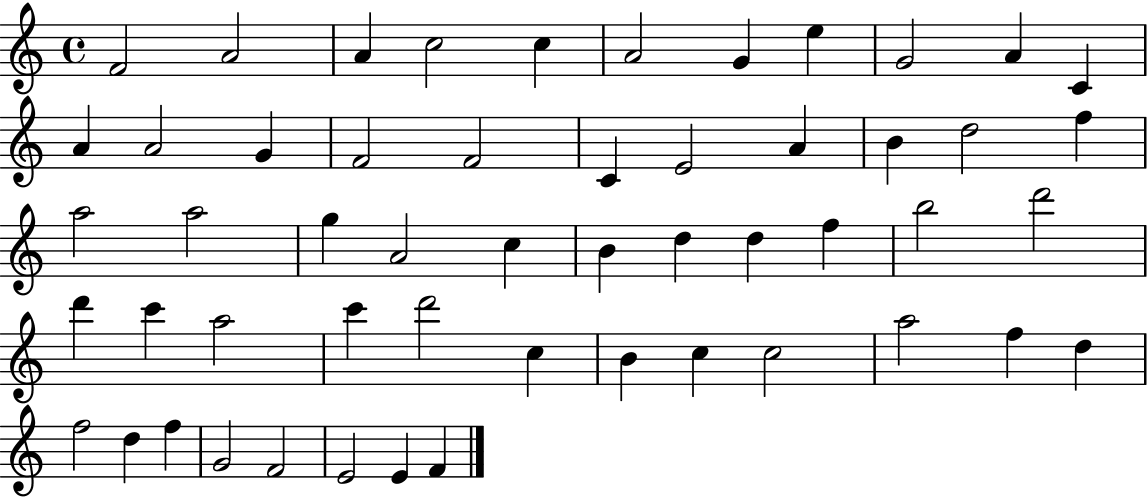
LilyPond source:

{
  \clef treble
  \time 4/4
  \defaultTimeSignature
  \key c \major
  f'2 a'2 | a'4 c''2 c''4 | a'2 g'4 e''4 | g'2 a'4 c'4 | \break a'4 a'2 g'4 | f'2 f'2 | c'4 e'2 a'4 | b'4 d''2 f''4 | \break a''2 a''2 | g''4 a'2 c''4 | b'4 d''4 d''4 f''4 | b''2 d'''2 | \break d'''4 c'''4 a''2 | c'''4 d'''2 c''4 | b'4 c''4 c''2 | a''2 f''4 d''4 | \break f''2 d''4 f''4 | g'2 f'2 | e'2 e'4 f'4 | \bar "|."
}